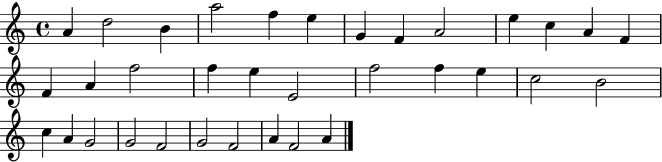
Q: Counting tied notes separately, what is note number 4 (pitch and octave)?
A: A5